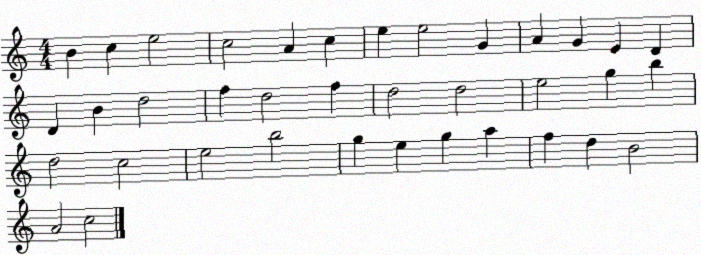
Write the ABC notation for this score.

X:1
T:
M:4/4
L:1/8
K:C
B2 c2 e4 | c4 A2 c2 | e2 e4 G2 | A2 G2 E2 D2 |
D2 B2 d4 | f2 d4 f2 | d4 d4 | e4 g2 b2 |
d4 c4 | e4 b4 | g2 e2 g2 a2 | f2 d2 B4 |
A4 c4 |]